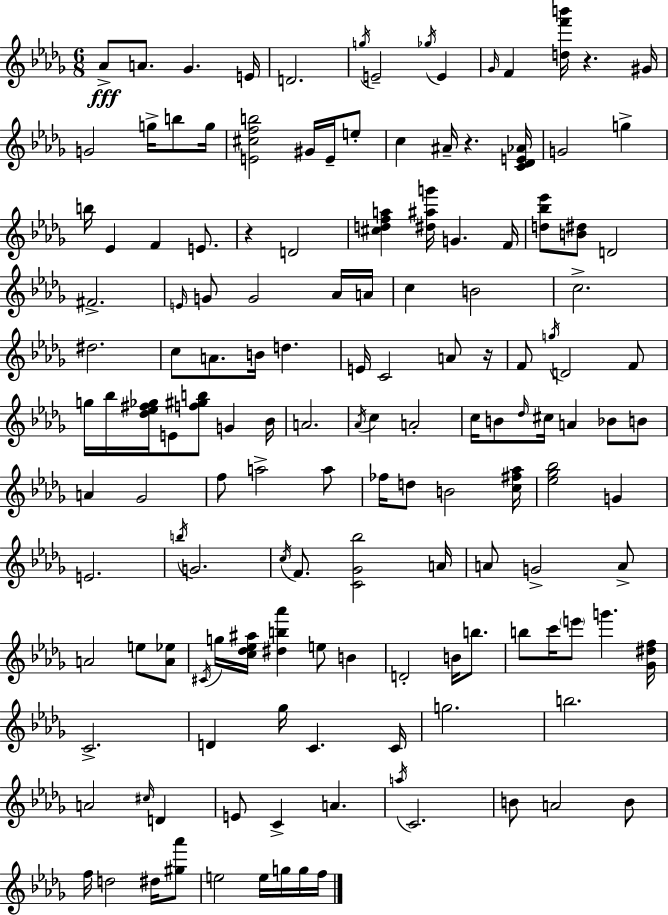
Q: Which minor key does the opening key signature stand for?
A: Bb minor